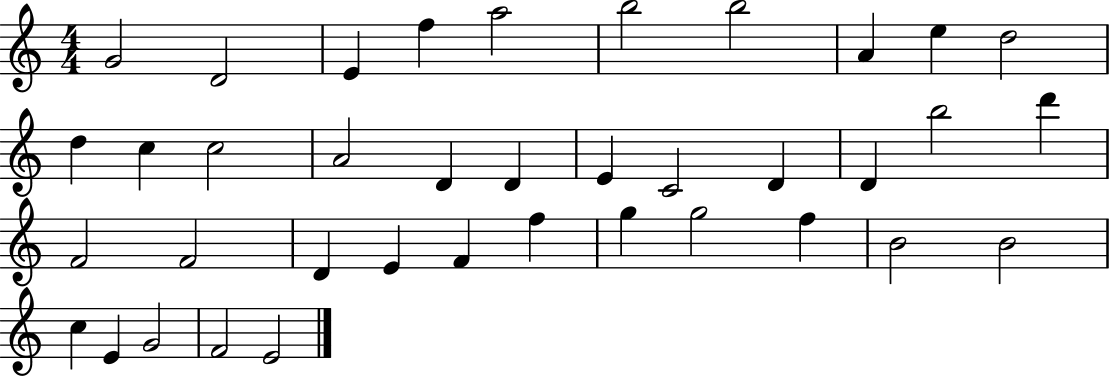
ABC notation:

X:1
T:
M:4/4
L:1/8
K:C
G4 D4 | E2 f2 a4 | b4 b4 | A2 e2 d4 |
d2 c2 c4 | A4 D2 D2 | E2 C4 D2 | D2 b4 d'2 |
F4 F4 | D2 E2 F2 f2 | g2 g4 f2 | B4 B4 |
c2 E2 G4 | F4 E4 |]